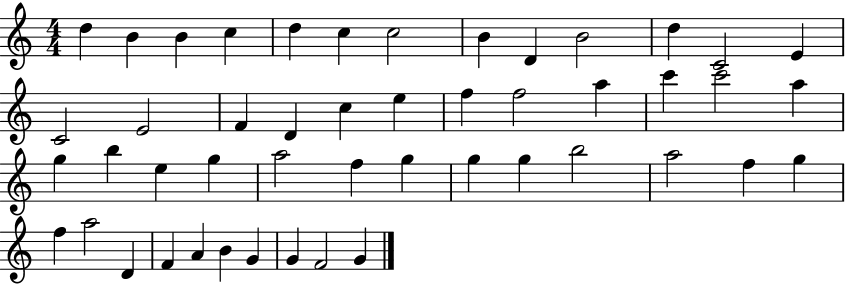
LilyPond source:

{
  \clef treble
  \numericTimeSignature
  \time 4/4
  \key c \major
  d''4 b'4 b'4 c''4 | d''4 c''4 c''2 | b'4 d'4 b'2 | d''4 c'2 e'4 | \break c'2 e'2 | f'4 d'4 c''4 e''4 | f''4 f''2 a''4 | c'''4 c'''2 a''4 | \break g''4 b''4 e''4 g''4 | a''2 f''4 g''4 | g''4 g''4 b''2 | a''2 f''4 g''4 | \break f''4 a''2 d'4 | f'4 a'4 b'4 g'4 | g'4 f'2 g'4 | \bar "|."
}